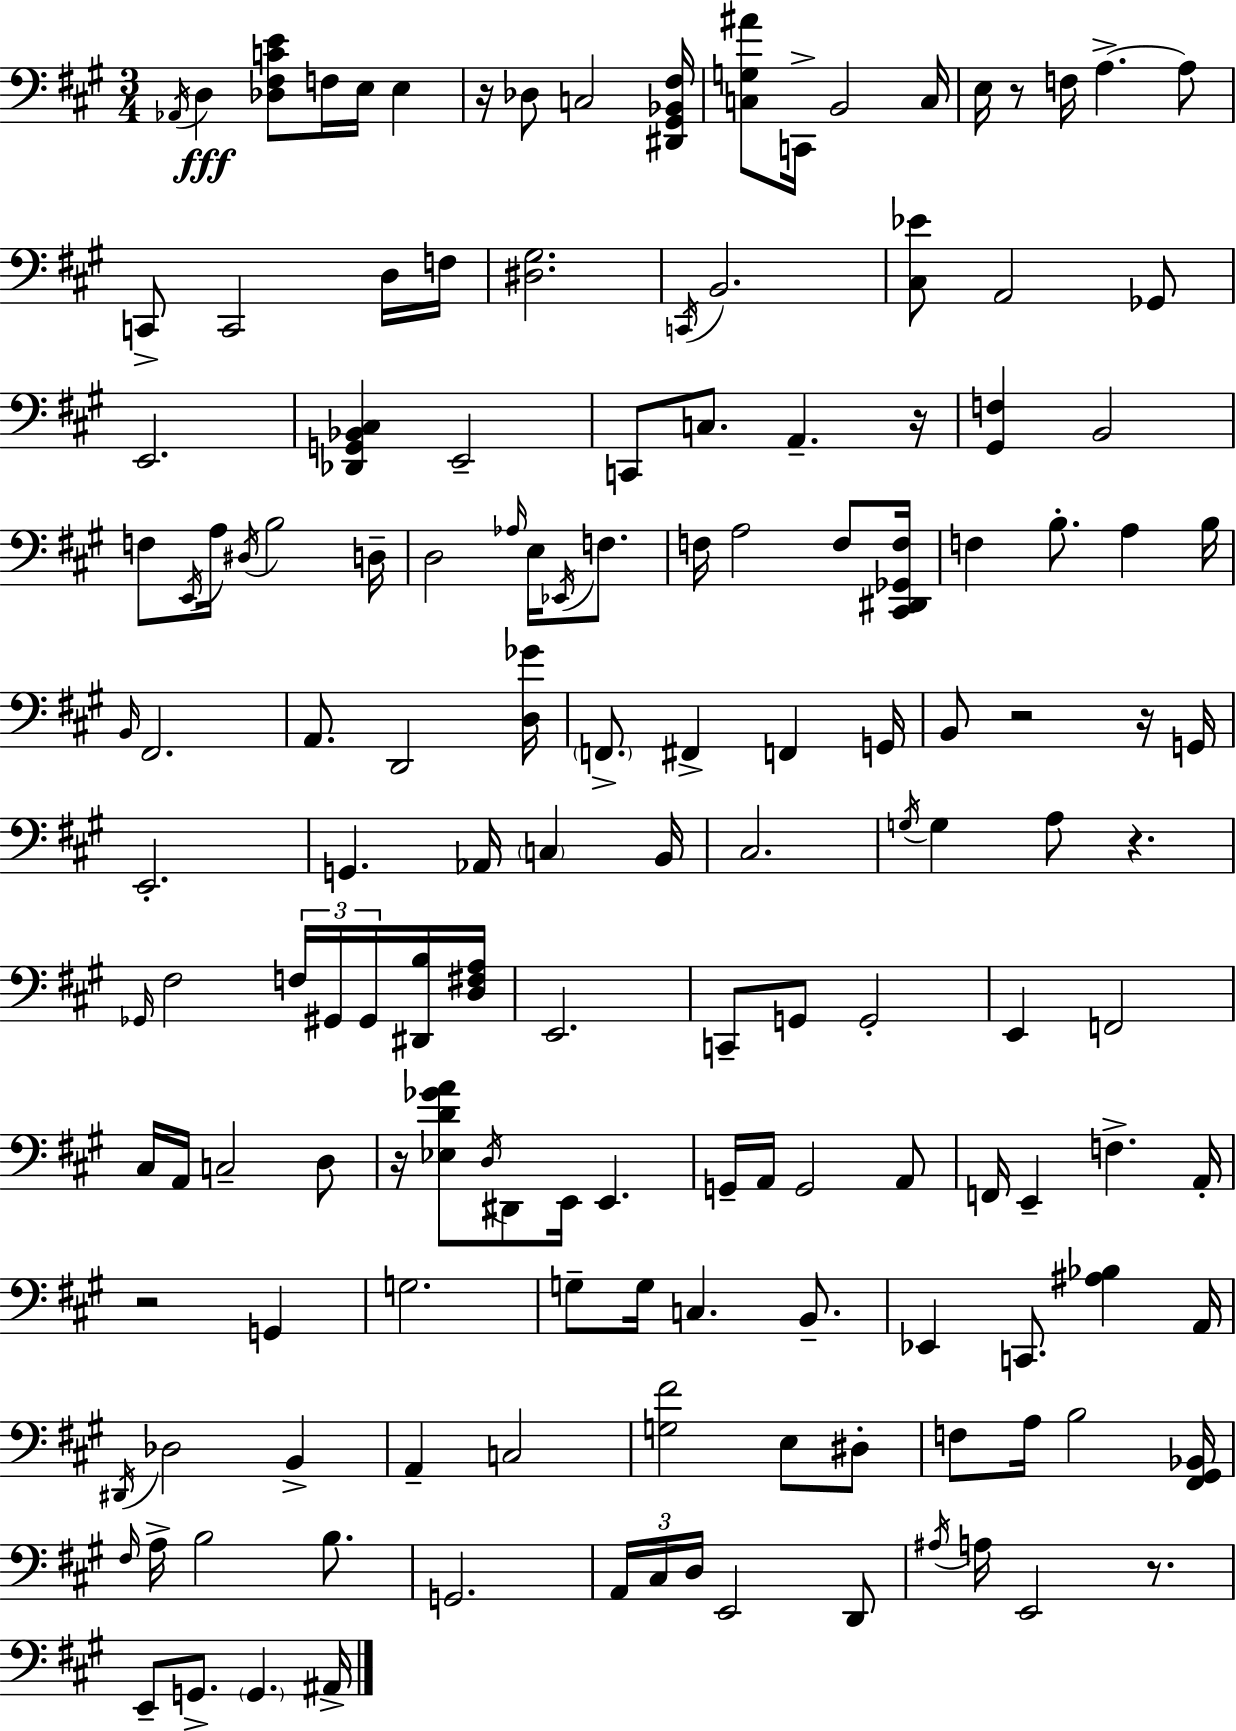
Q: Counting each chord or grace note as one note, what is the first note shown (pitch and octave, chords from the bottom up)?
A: Ab2